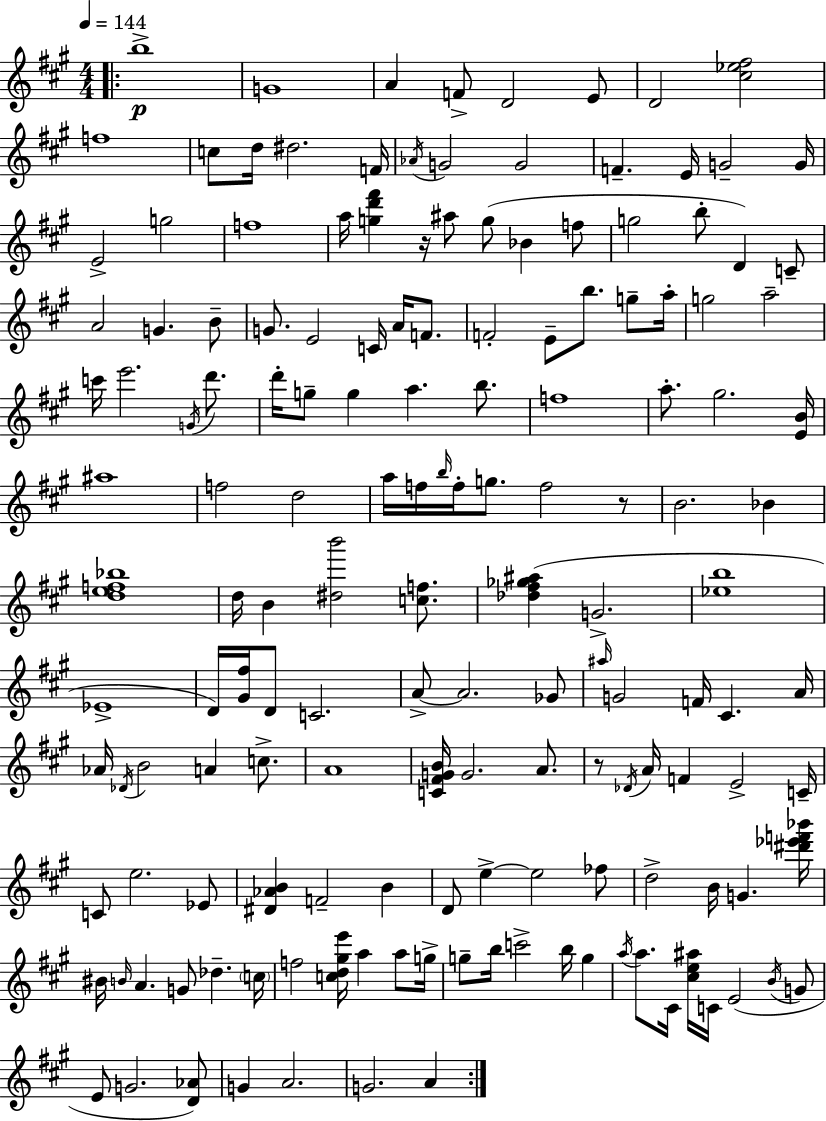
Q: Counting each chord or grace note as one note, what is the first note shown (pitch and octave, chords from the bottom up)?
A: B5